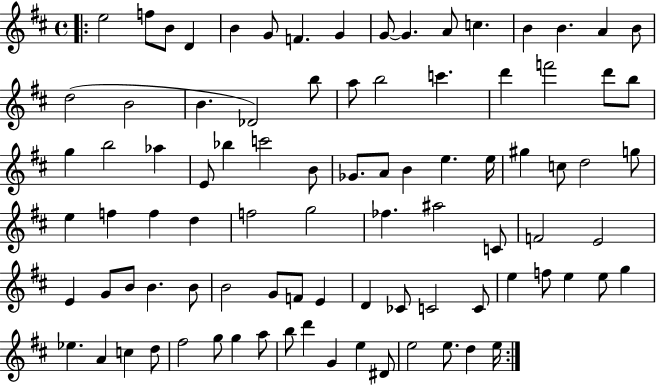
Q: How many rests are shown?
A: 0